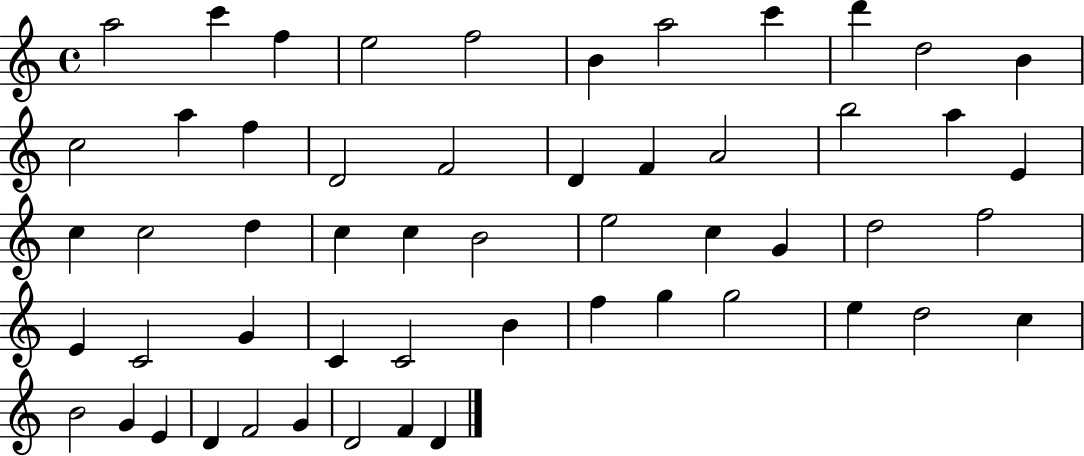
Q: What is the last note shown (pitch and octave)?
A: D4